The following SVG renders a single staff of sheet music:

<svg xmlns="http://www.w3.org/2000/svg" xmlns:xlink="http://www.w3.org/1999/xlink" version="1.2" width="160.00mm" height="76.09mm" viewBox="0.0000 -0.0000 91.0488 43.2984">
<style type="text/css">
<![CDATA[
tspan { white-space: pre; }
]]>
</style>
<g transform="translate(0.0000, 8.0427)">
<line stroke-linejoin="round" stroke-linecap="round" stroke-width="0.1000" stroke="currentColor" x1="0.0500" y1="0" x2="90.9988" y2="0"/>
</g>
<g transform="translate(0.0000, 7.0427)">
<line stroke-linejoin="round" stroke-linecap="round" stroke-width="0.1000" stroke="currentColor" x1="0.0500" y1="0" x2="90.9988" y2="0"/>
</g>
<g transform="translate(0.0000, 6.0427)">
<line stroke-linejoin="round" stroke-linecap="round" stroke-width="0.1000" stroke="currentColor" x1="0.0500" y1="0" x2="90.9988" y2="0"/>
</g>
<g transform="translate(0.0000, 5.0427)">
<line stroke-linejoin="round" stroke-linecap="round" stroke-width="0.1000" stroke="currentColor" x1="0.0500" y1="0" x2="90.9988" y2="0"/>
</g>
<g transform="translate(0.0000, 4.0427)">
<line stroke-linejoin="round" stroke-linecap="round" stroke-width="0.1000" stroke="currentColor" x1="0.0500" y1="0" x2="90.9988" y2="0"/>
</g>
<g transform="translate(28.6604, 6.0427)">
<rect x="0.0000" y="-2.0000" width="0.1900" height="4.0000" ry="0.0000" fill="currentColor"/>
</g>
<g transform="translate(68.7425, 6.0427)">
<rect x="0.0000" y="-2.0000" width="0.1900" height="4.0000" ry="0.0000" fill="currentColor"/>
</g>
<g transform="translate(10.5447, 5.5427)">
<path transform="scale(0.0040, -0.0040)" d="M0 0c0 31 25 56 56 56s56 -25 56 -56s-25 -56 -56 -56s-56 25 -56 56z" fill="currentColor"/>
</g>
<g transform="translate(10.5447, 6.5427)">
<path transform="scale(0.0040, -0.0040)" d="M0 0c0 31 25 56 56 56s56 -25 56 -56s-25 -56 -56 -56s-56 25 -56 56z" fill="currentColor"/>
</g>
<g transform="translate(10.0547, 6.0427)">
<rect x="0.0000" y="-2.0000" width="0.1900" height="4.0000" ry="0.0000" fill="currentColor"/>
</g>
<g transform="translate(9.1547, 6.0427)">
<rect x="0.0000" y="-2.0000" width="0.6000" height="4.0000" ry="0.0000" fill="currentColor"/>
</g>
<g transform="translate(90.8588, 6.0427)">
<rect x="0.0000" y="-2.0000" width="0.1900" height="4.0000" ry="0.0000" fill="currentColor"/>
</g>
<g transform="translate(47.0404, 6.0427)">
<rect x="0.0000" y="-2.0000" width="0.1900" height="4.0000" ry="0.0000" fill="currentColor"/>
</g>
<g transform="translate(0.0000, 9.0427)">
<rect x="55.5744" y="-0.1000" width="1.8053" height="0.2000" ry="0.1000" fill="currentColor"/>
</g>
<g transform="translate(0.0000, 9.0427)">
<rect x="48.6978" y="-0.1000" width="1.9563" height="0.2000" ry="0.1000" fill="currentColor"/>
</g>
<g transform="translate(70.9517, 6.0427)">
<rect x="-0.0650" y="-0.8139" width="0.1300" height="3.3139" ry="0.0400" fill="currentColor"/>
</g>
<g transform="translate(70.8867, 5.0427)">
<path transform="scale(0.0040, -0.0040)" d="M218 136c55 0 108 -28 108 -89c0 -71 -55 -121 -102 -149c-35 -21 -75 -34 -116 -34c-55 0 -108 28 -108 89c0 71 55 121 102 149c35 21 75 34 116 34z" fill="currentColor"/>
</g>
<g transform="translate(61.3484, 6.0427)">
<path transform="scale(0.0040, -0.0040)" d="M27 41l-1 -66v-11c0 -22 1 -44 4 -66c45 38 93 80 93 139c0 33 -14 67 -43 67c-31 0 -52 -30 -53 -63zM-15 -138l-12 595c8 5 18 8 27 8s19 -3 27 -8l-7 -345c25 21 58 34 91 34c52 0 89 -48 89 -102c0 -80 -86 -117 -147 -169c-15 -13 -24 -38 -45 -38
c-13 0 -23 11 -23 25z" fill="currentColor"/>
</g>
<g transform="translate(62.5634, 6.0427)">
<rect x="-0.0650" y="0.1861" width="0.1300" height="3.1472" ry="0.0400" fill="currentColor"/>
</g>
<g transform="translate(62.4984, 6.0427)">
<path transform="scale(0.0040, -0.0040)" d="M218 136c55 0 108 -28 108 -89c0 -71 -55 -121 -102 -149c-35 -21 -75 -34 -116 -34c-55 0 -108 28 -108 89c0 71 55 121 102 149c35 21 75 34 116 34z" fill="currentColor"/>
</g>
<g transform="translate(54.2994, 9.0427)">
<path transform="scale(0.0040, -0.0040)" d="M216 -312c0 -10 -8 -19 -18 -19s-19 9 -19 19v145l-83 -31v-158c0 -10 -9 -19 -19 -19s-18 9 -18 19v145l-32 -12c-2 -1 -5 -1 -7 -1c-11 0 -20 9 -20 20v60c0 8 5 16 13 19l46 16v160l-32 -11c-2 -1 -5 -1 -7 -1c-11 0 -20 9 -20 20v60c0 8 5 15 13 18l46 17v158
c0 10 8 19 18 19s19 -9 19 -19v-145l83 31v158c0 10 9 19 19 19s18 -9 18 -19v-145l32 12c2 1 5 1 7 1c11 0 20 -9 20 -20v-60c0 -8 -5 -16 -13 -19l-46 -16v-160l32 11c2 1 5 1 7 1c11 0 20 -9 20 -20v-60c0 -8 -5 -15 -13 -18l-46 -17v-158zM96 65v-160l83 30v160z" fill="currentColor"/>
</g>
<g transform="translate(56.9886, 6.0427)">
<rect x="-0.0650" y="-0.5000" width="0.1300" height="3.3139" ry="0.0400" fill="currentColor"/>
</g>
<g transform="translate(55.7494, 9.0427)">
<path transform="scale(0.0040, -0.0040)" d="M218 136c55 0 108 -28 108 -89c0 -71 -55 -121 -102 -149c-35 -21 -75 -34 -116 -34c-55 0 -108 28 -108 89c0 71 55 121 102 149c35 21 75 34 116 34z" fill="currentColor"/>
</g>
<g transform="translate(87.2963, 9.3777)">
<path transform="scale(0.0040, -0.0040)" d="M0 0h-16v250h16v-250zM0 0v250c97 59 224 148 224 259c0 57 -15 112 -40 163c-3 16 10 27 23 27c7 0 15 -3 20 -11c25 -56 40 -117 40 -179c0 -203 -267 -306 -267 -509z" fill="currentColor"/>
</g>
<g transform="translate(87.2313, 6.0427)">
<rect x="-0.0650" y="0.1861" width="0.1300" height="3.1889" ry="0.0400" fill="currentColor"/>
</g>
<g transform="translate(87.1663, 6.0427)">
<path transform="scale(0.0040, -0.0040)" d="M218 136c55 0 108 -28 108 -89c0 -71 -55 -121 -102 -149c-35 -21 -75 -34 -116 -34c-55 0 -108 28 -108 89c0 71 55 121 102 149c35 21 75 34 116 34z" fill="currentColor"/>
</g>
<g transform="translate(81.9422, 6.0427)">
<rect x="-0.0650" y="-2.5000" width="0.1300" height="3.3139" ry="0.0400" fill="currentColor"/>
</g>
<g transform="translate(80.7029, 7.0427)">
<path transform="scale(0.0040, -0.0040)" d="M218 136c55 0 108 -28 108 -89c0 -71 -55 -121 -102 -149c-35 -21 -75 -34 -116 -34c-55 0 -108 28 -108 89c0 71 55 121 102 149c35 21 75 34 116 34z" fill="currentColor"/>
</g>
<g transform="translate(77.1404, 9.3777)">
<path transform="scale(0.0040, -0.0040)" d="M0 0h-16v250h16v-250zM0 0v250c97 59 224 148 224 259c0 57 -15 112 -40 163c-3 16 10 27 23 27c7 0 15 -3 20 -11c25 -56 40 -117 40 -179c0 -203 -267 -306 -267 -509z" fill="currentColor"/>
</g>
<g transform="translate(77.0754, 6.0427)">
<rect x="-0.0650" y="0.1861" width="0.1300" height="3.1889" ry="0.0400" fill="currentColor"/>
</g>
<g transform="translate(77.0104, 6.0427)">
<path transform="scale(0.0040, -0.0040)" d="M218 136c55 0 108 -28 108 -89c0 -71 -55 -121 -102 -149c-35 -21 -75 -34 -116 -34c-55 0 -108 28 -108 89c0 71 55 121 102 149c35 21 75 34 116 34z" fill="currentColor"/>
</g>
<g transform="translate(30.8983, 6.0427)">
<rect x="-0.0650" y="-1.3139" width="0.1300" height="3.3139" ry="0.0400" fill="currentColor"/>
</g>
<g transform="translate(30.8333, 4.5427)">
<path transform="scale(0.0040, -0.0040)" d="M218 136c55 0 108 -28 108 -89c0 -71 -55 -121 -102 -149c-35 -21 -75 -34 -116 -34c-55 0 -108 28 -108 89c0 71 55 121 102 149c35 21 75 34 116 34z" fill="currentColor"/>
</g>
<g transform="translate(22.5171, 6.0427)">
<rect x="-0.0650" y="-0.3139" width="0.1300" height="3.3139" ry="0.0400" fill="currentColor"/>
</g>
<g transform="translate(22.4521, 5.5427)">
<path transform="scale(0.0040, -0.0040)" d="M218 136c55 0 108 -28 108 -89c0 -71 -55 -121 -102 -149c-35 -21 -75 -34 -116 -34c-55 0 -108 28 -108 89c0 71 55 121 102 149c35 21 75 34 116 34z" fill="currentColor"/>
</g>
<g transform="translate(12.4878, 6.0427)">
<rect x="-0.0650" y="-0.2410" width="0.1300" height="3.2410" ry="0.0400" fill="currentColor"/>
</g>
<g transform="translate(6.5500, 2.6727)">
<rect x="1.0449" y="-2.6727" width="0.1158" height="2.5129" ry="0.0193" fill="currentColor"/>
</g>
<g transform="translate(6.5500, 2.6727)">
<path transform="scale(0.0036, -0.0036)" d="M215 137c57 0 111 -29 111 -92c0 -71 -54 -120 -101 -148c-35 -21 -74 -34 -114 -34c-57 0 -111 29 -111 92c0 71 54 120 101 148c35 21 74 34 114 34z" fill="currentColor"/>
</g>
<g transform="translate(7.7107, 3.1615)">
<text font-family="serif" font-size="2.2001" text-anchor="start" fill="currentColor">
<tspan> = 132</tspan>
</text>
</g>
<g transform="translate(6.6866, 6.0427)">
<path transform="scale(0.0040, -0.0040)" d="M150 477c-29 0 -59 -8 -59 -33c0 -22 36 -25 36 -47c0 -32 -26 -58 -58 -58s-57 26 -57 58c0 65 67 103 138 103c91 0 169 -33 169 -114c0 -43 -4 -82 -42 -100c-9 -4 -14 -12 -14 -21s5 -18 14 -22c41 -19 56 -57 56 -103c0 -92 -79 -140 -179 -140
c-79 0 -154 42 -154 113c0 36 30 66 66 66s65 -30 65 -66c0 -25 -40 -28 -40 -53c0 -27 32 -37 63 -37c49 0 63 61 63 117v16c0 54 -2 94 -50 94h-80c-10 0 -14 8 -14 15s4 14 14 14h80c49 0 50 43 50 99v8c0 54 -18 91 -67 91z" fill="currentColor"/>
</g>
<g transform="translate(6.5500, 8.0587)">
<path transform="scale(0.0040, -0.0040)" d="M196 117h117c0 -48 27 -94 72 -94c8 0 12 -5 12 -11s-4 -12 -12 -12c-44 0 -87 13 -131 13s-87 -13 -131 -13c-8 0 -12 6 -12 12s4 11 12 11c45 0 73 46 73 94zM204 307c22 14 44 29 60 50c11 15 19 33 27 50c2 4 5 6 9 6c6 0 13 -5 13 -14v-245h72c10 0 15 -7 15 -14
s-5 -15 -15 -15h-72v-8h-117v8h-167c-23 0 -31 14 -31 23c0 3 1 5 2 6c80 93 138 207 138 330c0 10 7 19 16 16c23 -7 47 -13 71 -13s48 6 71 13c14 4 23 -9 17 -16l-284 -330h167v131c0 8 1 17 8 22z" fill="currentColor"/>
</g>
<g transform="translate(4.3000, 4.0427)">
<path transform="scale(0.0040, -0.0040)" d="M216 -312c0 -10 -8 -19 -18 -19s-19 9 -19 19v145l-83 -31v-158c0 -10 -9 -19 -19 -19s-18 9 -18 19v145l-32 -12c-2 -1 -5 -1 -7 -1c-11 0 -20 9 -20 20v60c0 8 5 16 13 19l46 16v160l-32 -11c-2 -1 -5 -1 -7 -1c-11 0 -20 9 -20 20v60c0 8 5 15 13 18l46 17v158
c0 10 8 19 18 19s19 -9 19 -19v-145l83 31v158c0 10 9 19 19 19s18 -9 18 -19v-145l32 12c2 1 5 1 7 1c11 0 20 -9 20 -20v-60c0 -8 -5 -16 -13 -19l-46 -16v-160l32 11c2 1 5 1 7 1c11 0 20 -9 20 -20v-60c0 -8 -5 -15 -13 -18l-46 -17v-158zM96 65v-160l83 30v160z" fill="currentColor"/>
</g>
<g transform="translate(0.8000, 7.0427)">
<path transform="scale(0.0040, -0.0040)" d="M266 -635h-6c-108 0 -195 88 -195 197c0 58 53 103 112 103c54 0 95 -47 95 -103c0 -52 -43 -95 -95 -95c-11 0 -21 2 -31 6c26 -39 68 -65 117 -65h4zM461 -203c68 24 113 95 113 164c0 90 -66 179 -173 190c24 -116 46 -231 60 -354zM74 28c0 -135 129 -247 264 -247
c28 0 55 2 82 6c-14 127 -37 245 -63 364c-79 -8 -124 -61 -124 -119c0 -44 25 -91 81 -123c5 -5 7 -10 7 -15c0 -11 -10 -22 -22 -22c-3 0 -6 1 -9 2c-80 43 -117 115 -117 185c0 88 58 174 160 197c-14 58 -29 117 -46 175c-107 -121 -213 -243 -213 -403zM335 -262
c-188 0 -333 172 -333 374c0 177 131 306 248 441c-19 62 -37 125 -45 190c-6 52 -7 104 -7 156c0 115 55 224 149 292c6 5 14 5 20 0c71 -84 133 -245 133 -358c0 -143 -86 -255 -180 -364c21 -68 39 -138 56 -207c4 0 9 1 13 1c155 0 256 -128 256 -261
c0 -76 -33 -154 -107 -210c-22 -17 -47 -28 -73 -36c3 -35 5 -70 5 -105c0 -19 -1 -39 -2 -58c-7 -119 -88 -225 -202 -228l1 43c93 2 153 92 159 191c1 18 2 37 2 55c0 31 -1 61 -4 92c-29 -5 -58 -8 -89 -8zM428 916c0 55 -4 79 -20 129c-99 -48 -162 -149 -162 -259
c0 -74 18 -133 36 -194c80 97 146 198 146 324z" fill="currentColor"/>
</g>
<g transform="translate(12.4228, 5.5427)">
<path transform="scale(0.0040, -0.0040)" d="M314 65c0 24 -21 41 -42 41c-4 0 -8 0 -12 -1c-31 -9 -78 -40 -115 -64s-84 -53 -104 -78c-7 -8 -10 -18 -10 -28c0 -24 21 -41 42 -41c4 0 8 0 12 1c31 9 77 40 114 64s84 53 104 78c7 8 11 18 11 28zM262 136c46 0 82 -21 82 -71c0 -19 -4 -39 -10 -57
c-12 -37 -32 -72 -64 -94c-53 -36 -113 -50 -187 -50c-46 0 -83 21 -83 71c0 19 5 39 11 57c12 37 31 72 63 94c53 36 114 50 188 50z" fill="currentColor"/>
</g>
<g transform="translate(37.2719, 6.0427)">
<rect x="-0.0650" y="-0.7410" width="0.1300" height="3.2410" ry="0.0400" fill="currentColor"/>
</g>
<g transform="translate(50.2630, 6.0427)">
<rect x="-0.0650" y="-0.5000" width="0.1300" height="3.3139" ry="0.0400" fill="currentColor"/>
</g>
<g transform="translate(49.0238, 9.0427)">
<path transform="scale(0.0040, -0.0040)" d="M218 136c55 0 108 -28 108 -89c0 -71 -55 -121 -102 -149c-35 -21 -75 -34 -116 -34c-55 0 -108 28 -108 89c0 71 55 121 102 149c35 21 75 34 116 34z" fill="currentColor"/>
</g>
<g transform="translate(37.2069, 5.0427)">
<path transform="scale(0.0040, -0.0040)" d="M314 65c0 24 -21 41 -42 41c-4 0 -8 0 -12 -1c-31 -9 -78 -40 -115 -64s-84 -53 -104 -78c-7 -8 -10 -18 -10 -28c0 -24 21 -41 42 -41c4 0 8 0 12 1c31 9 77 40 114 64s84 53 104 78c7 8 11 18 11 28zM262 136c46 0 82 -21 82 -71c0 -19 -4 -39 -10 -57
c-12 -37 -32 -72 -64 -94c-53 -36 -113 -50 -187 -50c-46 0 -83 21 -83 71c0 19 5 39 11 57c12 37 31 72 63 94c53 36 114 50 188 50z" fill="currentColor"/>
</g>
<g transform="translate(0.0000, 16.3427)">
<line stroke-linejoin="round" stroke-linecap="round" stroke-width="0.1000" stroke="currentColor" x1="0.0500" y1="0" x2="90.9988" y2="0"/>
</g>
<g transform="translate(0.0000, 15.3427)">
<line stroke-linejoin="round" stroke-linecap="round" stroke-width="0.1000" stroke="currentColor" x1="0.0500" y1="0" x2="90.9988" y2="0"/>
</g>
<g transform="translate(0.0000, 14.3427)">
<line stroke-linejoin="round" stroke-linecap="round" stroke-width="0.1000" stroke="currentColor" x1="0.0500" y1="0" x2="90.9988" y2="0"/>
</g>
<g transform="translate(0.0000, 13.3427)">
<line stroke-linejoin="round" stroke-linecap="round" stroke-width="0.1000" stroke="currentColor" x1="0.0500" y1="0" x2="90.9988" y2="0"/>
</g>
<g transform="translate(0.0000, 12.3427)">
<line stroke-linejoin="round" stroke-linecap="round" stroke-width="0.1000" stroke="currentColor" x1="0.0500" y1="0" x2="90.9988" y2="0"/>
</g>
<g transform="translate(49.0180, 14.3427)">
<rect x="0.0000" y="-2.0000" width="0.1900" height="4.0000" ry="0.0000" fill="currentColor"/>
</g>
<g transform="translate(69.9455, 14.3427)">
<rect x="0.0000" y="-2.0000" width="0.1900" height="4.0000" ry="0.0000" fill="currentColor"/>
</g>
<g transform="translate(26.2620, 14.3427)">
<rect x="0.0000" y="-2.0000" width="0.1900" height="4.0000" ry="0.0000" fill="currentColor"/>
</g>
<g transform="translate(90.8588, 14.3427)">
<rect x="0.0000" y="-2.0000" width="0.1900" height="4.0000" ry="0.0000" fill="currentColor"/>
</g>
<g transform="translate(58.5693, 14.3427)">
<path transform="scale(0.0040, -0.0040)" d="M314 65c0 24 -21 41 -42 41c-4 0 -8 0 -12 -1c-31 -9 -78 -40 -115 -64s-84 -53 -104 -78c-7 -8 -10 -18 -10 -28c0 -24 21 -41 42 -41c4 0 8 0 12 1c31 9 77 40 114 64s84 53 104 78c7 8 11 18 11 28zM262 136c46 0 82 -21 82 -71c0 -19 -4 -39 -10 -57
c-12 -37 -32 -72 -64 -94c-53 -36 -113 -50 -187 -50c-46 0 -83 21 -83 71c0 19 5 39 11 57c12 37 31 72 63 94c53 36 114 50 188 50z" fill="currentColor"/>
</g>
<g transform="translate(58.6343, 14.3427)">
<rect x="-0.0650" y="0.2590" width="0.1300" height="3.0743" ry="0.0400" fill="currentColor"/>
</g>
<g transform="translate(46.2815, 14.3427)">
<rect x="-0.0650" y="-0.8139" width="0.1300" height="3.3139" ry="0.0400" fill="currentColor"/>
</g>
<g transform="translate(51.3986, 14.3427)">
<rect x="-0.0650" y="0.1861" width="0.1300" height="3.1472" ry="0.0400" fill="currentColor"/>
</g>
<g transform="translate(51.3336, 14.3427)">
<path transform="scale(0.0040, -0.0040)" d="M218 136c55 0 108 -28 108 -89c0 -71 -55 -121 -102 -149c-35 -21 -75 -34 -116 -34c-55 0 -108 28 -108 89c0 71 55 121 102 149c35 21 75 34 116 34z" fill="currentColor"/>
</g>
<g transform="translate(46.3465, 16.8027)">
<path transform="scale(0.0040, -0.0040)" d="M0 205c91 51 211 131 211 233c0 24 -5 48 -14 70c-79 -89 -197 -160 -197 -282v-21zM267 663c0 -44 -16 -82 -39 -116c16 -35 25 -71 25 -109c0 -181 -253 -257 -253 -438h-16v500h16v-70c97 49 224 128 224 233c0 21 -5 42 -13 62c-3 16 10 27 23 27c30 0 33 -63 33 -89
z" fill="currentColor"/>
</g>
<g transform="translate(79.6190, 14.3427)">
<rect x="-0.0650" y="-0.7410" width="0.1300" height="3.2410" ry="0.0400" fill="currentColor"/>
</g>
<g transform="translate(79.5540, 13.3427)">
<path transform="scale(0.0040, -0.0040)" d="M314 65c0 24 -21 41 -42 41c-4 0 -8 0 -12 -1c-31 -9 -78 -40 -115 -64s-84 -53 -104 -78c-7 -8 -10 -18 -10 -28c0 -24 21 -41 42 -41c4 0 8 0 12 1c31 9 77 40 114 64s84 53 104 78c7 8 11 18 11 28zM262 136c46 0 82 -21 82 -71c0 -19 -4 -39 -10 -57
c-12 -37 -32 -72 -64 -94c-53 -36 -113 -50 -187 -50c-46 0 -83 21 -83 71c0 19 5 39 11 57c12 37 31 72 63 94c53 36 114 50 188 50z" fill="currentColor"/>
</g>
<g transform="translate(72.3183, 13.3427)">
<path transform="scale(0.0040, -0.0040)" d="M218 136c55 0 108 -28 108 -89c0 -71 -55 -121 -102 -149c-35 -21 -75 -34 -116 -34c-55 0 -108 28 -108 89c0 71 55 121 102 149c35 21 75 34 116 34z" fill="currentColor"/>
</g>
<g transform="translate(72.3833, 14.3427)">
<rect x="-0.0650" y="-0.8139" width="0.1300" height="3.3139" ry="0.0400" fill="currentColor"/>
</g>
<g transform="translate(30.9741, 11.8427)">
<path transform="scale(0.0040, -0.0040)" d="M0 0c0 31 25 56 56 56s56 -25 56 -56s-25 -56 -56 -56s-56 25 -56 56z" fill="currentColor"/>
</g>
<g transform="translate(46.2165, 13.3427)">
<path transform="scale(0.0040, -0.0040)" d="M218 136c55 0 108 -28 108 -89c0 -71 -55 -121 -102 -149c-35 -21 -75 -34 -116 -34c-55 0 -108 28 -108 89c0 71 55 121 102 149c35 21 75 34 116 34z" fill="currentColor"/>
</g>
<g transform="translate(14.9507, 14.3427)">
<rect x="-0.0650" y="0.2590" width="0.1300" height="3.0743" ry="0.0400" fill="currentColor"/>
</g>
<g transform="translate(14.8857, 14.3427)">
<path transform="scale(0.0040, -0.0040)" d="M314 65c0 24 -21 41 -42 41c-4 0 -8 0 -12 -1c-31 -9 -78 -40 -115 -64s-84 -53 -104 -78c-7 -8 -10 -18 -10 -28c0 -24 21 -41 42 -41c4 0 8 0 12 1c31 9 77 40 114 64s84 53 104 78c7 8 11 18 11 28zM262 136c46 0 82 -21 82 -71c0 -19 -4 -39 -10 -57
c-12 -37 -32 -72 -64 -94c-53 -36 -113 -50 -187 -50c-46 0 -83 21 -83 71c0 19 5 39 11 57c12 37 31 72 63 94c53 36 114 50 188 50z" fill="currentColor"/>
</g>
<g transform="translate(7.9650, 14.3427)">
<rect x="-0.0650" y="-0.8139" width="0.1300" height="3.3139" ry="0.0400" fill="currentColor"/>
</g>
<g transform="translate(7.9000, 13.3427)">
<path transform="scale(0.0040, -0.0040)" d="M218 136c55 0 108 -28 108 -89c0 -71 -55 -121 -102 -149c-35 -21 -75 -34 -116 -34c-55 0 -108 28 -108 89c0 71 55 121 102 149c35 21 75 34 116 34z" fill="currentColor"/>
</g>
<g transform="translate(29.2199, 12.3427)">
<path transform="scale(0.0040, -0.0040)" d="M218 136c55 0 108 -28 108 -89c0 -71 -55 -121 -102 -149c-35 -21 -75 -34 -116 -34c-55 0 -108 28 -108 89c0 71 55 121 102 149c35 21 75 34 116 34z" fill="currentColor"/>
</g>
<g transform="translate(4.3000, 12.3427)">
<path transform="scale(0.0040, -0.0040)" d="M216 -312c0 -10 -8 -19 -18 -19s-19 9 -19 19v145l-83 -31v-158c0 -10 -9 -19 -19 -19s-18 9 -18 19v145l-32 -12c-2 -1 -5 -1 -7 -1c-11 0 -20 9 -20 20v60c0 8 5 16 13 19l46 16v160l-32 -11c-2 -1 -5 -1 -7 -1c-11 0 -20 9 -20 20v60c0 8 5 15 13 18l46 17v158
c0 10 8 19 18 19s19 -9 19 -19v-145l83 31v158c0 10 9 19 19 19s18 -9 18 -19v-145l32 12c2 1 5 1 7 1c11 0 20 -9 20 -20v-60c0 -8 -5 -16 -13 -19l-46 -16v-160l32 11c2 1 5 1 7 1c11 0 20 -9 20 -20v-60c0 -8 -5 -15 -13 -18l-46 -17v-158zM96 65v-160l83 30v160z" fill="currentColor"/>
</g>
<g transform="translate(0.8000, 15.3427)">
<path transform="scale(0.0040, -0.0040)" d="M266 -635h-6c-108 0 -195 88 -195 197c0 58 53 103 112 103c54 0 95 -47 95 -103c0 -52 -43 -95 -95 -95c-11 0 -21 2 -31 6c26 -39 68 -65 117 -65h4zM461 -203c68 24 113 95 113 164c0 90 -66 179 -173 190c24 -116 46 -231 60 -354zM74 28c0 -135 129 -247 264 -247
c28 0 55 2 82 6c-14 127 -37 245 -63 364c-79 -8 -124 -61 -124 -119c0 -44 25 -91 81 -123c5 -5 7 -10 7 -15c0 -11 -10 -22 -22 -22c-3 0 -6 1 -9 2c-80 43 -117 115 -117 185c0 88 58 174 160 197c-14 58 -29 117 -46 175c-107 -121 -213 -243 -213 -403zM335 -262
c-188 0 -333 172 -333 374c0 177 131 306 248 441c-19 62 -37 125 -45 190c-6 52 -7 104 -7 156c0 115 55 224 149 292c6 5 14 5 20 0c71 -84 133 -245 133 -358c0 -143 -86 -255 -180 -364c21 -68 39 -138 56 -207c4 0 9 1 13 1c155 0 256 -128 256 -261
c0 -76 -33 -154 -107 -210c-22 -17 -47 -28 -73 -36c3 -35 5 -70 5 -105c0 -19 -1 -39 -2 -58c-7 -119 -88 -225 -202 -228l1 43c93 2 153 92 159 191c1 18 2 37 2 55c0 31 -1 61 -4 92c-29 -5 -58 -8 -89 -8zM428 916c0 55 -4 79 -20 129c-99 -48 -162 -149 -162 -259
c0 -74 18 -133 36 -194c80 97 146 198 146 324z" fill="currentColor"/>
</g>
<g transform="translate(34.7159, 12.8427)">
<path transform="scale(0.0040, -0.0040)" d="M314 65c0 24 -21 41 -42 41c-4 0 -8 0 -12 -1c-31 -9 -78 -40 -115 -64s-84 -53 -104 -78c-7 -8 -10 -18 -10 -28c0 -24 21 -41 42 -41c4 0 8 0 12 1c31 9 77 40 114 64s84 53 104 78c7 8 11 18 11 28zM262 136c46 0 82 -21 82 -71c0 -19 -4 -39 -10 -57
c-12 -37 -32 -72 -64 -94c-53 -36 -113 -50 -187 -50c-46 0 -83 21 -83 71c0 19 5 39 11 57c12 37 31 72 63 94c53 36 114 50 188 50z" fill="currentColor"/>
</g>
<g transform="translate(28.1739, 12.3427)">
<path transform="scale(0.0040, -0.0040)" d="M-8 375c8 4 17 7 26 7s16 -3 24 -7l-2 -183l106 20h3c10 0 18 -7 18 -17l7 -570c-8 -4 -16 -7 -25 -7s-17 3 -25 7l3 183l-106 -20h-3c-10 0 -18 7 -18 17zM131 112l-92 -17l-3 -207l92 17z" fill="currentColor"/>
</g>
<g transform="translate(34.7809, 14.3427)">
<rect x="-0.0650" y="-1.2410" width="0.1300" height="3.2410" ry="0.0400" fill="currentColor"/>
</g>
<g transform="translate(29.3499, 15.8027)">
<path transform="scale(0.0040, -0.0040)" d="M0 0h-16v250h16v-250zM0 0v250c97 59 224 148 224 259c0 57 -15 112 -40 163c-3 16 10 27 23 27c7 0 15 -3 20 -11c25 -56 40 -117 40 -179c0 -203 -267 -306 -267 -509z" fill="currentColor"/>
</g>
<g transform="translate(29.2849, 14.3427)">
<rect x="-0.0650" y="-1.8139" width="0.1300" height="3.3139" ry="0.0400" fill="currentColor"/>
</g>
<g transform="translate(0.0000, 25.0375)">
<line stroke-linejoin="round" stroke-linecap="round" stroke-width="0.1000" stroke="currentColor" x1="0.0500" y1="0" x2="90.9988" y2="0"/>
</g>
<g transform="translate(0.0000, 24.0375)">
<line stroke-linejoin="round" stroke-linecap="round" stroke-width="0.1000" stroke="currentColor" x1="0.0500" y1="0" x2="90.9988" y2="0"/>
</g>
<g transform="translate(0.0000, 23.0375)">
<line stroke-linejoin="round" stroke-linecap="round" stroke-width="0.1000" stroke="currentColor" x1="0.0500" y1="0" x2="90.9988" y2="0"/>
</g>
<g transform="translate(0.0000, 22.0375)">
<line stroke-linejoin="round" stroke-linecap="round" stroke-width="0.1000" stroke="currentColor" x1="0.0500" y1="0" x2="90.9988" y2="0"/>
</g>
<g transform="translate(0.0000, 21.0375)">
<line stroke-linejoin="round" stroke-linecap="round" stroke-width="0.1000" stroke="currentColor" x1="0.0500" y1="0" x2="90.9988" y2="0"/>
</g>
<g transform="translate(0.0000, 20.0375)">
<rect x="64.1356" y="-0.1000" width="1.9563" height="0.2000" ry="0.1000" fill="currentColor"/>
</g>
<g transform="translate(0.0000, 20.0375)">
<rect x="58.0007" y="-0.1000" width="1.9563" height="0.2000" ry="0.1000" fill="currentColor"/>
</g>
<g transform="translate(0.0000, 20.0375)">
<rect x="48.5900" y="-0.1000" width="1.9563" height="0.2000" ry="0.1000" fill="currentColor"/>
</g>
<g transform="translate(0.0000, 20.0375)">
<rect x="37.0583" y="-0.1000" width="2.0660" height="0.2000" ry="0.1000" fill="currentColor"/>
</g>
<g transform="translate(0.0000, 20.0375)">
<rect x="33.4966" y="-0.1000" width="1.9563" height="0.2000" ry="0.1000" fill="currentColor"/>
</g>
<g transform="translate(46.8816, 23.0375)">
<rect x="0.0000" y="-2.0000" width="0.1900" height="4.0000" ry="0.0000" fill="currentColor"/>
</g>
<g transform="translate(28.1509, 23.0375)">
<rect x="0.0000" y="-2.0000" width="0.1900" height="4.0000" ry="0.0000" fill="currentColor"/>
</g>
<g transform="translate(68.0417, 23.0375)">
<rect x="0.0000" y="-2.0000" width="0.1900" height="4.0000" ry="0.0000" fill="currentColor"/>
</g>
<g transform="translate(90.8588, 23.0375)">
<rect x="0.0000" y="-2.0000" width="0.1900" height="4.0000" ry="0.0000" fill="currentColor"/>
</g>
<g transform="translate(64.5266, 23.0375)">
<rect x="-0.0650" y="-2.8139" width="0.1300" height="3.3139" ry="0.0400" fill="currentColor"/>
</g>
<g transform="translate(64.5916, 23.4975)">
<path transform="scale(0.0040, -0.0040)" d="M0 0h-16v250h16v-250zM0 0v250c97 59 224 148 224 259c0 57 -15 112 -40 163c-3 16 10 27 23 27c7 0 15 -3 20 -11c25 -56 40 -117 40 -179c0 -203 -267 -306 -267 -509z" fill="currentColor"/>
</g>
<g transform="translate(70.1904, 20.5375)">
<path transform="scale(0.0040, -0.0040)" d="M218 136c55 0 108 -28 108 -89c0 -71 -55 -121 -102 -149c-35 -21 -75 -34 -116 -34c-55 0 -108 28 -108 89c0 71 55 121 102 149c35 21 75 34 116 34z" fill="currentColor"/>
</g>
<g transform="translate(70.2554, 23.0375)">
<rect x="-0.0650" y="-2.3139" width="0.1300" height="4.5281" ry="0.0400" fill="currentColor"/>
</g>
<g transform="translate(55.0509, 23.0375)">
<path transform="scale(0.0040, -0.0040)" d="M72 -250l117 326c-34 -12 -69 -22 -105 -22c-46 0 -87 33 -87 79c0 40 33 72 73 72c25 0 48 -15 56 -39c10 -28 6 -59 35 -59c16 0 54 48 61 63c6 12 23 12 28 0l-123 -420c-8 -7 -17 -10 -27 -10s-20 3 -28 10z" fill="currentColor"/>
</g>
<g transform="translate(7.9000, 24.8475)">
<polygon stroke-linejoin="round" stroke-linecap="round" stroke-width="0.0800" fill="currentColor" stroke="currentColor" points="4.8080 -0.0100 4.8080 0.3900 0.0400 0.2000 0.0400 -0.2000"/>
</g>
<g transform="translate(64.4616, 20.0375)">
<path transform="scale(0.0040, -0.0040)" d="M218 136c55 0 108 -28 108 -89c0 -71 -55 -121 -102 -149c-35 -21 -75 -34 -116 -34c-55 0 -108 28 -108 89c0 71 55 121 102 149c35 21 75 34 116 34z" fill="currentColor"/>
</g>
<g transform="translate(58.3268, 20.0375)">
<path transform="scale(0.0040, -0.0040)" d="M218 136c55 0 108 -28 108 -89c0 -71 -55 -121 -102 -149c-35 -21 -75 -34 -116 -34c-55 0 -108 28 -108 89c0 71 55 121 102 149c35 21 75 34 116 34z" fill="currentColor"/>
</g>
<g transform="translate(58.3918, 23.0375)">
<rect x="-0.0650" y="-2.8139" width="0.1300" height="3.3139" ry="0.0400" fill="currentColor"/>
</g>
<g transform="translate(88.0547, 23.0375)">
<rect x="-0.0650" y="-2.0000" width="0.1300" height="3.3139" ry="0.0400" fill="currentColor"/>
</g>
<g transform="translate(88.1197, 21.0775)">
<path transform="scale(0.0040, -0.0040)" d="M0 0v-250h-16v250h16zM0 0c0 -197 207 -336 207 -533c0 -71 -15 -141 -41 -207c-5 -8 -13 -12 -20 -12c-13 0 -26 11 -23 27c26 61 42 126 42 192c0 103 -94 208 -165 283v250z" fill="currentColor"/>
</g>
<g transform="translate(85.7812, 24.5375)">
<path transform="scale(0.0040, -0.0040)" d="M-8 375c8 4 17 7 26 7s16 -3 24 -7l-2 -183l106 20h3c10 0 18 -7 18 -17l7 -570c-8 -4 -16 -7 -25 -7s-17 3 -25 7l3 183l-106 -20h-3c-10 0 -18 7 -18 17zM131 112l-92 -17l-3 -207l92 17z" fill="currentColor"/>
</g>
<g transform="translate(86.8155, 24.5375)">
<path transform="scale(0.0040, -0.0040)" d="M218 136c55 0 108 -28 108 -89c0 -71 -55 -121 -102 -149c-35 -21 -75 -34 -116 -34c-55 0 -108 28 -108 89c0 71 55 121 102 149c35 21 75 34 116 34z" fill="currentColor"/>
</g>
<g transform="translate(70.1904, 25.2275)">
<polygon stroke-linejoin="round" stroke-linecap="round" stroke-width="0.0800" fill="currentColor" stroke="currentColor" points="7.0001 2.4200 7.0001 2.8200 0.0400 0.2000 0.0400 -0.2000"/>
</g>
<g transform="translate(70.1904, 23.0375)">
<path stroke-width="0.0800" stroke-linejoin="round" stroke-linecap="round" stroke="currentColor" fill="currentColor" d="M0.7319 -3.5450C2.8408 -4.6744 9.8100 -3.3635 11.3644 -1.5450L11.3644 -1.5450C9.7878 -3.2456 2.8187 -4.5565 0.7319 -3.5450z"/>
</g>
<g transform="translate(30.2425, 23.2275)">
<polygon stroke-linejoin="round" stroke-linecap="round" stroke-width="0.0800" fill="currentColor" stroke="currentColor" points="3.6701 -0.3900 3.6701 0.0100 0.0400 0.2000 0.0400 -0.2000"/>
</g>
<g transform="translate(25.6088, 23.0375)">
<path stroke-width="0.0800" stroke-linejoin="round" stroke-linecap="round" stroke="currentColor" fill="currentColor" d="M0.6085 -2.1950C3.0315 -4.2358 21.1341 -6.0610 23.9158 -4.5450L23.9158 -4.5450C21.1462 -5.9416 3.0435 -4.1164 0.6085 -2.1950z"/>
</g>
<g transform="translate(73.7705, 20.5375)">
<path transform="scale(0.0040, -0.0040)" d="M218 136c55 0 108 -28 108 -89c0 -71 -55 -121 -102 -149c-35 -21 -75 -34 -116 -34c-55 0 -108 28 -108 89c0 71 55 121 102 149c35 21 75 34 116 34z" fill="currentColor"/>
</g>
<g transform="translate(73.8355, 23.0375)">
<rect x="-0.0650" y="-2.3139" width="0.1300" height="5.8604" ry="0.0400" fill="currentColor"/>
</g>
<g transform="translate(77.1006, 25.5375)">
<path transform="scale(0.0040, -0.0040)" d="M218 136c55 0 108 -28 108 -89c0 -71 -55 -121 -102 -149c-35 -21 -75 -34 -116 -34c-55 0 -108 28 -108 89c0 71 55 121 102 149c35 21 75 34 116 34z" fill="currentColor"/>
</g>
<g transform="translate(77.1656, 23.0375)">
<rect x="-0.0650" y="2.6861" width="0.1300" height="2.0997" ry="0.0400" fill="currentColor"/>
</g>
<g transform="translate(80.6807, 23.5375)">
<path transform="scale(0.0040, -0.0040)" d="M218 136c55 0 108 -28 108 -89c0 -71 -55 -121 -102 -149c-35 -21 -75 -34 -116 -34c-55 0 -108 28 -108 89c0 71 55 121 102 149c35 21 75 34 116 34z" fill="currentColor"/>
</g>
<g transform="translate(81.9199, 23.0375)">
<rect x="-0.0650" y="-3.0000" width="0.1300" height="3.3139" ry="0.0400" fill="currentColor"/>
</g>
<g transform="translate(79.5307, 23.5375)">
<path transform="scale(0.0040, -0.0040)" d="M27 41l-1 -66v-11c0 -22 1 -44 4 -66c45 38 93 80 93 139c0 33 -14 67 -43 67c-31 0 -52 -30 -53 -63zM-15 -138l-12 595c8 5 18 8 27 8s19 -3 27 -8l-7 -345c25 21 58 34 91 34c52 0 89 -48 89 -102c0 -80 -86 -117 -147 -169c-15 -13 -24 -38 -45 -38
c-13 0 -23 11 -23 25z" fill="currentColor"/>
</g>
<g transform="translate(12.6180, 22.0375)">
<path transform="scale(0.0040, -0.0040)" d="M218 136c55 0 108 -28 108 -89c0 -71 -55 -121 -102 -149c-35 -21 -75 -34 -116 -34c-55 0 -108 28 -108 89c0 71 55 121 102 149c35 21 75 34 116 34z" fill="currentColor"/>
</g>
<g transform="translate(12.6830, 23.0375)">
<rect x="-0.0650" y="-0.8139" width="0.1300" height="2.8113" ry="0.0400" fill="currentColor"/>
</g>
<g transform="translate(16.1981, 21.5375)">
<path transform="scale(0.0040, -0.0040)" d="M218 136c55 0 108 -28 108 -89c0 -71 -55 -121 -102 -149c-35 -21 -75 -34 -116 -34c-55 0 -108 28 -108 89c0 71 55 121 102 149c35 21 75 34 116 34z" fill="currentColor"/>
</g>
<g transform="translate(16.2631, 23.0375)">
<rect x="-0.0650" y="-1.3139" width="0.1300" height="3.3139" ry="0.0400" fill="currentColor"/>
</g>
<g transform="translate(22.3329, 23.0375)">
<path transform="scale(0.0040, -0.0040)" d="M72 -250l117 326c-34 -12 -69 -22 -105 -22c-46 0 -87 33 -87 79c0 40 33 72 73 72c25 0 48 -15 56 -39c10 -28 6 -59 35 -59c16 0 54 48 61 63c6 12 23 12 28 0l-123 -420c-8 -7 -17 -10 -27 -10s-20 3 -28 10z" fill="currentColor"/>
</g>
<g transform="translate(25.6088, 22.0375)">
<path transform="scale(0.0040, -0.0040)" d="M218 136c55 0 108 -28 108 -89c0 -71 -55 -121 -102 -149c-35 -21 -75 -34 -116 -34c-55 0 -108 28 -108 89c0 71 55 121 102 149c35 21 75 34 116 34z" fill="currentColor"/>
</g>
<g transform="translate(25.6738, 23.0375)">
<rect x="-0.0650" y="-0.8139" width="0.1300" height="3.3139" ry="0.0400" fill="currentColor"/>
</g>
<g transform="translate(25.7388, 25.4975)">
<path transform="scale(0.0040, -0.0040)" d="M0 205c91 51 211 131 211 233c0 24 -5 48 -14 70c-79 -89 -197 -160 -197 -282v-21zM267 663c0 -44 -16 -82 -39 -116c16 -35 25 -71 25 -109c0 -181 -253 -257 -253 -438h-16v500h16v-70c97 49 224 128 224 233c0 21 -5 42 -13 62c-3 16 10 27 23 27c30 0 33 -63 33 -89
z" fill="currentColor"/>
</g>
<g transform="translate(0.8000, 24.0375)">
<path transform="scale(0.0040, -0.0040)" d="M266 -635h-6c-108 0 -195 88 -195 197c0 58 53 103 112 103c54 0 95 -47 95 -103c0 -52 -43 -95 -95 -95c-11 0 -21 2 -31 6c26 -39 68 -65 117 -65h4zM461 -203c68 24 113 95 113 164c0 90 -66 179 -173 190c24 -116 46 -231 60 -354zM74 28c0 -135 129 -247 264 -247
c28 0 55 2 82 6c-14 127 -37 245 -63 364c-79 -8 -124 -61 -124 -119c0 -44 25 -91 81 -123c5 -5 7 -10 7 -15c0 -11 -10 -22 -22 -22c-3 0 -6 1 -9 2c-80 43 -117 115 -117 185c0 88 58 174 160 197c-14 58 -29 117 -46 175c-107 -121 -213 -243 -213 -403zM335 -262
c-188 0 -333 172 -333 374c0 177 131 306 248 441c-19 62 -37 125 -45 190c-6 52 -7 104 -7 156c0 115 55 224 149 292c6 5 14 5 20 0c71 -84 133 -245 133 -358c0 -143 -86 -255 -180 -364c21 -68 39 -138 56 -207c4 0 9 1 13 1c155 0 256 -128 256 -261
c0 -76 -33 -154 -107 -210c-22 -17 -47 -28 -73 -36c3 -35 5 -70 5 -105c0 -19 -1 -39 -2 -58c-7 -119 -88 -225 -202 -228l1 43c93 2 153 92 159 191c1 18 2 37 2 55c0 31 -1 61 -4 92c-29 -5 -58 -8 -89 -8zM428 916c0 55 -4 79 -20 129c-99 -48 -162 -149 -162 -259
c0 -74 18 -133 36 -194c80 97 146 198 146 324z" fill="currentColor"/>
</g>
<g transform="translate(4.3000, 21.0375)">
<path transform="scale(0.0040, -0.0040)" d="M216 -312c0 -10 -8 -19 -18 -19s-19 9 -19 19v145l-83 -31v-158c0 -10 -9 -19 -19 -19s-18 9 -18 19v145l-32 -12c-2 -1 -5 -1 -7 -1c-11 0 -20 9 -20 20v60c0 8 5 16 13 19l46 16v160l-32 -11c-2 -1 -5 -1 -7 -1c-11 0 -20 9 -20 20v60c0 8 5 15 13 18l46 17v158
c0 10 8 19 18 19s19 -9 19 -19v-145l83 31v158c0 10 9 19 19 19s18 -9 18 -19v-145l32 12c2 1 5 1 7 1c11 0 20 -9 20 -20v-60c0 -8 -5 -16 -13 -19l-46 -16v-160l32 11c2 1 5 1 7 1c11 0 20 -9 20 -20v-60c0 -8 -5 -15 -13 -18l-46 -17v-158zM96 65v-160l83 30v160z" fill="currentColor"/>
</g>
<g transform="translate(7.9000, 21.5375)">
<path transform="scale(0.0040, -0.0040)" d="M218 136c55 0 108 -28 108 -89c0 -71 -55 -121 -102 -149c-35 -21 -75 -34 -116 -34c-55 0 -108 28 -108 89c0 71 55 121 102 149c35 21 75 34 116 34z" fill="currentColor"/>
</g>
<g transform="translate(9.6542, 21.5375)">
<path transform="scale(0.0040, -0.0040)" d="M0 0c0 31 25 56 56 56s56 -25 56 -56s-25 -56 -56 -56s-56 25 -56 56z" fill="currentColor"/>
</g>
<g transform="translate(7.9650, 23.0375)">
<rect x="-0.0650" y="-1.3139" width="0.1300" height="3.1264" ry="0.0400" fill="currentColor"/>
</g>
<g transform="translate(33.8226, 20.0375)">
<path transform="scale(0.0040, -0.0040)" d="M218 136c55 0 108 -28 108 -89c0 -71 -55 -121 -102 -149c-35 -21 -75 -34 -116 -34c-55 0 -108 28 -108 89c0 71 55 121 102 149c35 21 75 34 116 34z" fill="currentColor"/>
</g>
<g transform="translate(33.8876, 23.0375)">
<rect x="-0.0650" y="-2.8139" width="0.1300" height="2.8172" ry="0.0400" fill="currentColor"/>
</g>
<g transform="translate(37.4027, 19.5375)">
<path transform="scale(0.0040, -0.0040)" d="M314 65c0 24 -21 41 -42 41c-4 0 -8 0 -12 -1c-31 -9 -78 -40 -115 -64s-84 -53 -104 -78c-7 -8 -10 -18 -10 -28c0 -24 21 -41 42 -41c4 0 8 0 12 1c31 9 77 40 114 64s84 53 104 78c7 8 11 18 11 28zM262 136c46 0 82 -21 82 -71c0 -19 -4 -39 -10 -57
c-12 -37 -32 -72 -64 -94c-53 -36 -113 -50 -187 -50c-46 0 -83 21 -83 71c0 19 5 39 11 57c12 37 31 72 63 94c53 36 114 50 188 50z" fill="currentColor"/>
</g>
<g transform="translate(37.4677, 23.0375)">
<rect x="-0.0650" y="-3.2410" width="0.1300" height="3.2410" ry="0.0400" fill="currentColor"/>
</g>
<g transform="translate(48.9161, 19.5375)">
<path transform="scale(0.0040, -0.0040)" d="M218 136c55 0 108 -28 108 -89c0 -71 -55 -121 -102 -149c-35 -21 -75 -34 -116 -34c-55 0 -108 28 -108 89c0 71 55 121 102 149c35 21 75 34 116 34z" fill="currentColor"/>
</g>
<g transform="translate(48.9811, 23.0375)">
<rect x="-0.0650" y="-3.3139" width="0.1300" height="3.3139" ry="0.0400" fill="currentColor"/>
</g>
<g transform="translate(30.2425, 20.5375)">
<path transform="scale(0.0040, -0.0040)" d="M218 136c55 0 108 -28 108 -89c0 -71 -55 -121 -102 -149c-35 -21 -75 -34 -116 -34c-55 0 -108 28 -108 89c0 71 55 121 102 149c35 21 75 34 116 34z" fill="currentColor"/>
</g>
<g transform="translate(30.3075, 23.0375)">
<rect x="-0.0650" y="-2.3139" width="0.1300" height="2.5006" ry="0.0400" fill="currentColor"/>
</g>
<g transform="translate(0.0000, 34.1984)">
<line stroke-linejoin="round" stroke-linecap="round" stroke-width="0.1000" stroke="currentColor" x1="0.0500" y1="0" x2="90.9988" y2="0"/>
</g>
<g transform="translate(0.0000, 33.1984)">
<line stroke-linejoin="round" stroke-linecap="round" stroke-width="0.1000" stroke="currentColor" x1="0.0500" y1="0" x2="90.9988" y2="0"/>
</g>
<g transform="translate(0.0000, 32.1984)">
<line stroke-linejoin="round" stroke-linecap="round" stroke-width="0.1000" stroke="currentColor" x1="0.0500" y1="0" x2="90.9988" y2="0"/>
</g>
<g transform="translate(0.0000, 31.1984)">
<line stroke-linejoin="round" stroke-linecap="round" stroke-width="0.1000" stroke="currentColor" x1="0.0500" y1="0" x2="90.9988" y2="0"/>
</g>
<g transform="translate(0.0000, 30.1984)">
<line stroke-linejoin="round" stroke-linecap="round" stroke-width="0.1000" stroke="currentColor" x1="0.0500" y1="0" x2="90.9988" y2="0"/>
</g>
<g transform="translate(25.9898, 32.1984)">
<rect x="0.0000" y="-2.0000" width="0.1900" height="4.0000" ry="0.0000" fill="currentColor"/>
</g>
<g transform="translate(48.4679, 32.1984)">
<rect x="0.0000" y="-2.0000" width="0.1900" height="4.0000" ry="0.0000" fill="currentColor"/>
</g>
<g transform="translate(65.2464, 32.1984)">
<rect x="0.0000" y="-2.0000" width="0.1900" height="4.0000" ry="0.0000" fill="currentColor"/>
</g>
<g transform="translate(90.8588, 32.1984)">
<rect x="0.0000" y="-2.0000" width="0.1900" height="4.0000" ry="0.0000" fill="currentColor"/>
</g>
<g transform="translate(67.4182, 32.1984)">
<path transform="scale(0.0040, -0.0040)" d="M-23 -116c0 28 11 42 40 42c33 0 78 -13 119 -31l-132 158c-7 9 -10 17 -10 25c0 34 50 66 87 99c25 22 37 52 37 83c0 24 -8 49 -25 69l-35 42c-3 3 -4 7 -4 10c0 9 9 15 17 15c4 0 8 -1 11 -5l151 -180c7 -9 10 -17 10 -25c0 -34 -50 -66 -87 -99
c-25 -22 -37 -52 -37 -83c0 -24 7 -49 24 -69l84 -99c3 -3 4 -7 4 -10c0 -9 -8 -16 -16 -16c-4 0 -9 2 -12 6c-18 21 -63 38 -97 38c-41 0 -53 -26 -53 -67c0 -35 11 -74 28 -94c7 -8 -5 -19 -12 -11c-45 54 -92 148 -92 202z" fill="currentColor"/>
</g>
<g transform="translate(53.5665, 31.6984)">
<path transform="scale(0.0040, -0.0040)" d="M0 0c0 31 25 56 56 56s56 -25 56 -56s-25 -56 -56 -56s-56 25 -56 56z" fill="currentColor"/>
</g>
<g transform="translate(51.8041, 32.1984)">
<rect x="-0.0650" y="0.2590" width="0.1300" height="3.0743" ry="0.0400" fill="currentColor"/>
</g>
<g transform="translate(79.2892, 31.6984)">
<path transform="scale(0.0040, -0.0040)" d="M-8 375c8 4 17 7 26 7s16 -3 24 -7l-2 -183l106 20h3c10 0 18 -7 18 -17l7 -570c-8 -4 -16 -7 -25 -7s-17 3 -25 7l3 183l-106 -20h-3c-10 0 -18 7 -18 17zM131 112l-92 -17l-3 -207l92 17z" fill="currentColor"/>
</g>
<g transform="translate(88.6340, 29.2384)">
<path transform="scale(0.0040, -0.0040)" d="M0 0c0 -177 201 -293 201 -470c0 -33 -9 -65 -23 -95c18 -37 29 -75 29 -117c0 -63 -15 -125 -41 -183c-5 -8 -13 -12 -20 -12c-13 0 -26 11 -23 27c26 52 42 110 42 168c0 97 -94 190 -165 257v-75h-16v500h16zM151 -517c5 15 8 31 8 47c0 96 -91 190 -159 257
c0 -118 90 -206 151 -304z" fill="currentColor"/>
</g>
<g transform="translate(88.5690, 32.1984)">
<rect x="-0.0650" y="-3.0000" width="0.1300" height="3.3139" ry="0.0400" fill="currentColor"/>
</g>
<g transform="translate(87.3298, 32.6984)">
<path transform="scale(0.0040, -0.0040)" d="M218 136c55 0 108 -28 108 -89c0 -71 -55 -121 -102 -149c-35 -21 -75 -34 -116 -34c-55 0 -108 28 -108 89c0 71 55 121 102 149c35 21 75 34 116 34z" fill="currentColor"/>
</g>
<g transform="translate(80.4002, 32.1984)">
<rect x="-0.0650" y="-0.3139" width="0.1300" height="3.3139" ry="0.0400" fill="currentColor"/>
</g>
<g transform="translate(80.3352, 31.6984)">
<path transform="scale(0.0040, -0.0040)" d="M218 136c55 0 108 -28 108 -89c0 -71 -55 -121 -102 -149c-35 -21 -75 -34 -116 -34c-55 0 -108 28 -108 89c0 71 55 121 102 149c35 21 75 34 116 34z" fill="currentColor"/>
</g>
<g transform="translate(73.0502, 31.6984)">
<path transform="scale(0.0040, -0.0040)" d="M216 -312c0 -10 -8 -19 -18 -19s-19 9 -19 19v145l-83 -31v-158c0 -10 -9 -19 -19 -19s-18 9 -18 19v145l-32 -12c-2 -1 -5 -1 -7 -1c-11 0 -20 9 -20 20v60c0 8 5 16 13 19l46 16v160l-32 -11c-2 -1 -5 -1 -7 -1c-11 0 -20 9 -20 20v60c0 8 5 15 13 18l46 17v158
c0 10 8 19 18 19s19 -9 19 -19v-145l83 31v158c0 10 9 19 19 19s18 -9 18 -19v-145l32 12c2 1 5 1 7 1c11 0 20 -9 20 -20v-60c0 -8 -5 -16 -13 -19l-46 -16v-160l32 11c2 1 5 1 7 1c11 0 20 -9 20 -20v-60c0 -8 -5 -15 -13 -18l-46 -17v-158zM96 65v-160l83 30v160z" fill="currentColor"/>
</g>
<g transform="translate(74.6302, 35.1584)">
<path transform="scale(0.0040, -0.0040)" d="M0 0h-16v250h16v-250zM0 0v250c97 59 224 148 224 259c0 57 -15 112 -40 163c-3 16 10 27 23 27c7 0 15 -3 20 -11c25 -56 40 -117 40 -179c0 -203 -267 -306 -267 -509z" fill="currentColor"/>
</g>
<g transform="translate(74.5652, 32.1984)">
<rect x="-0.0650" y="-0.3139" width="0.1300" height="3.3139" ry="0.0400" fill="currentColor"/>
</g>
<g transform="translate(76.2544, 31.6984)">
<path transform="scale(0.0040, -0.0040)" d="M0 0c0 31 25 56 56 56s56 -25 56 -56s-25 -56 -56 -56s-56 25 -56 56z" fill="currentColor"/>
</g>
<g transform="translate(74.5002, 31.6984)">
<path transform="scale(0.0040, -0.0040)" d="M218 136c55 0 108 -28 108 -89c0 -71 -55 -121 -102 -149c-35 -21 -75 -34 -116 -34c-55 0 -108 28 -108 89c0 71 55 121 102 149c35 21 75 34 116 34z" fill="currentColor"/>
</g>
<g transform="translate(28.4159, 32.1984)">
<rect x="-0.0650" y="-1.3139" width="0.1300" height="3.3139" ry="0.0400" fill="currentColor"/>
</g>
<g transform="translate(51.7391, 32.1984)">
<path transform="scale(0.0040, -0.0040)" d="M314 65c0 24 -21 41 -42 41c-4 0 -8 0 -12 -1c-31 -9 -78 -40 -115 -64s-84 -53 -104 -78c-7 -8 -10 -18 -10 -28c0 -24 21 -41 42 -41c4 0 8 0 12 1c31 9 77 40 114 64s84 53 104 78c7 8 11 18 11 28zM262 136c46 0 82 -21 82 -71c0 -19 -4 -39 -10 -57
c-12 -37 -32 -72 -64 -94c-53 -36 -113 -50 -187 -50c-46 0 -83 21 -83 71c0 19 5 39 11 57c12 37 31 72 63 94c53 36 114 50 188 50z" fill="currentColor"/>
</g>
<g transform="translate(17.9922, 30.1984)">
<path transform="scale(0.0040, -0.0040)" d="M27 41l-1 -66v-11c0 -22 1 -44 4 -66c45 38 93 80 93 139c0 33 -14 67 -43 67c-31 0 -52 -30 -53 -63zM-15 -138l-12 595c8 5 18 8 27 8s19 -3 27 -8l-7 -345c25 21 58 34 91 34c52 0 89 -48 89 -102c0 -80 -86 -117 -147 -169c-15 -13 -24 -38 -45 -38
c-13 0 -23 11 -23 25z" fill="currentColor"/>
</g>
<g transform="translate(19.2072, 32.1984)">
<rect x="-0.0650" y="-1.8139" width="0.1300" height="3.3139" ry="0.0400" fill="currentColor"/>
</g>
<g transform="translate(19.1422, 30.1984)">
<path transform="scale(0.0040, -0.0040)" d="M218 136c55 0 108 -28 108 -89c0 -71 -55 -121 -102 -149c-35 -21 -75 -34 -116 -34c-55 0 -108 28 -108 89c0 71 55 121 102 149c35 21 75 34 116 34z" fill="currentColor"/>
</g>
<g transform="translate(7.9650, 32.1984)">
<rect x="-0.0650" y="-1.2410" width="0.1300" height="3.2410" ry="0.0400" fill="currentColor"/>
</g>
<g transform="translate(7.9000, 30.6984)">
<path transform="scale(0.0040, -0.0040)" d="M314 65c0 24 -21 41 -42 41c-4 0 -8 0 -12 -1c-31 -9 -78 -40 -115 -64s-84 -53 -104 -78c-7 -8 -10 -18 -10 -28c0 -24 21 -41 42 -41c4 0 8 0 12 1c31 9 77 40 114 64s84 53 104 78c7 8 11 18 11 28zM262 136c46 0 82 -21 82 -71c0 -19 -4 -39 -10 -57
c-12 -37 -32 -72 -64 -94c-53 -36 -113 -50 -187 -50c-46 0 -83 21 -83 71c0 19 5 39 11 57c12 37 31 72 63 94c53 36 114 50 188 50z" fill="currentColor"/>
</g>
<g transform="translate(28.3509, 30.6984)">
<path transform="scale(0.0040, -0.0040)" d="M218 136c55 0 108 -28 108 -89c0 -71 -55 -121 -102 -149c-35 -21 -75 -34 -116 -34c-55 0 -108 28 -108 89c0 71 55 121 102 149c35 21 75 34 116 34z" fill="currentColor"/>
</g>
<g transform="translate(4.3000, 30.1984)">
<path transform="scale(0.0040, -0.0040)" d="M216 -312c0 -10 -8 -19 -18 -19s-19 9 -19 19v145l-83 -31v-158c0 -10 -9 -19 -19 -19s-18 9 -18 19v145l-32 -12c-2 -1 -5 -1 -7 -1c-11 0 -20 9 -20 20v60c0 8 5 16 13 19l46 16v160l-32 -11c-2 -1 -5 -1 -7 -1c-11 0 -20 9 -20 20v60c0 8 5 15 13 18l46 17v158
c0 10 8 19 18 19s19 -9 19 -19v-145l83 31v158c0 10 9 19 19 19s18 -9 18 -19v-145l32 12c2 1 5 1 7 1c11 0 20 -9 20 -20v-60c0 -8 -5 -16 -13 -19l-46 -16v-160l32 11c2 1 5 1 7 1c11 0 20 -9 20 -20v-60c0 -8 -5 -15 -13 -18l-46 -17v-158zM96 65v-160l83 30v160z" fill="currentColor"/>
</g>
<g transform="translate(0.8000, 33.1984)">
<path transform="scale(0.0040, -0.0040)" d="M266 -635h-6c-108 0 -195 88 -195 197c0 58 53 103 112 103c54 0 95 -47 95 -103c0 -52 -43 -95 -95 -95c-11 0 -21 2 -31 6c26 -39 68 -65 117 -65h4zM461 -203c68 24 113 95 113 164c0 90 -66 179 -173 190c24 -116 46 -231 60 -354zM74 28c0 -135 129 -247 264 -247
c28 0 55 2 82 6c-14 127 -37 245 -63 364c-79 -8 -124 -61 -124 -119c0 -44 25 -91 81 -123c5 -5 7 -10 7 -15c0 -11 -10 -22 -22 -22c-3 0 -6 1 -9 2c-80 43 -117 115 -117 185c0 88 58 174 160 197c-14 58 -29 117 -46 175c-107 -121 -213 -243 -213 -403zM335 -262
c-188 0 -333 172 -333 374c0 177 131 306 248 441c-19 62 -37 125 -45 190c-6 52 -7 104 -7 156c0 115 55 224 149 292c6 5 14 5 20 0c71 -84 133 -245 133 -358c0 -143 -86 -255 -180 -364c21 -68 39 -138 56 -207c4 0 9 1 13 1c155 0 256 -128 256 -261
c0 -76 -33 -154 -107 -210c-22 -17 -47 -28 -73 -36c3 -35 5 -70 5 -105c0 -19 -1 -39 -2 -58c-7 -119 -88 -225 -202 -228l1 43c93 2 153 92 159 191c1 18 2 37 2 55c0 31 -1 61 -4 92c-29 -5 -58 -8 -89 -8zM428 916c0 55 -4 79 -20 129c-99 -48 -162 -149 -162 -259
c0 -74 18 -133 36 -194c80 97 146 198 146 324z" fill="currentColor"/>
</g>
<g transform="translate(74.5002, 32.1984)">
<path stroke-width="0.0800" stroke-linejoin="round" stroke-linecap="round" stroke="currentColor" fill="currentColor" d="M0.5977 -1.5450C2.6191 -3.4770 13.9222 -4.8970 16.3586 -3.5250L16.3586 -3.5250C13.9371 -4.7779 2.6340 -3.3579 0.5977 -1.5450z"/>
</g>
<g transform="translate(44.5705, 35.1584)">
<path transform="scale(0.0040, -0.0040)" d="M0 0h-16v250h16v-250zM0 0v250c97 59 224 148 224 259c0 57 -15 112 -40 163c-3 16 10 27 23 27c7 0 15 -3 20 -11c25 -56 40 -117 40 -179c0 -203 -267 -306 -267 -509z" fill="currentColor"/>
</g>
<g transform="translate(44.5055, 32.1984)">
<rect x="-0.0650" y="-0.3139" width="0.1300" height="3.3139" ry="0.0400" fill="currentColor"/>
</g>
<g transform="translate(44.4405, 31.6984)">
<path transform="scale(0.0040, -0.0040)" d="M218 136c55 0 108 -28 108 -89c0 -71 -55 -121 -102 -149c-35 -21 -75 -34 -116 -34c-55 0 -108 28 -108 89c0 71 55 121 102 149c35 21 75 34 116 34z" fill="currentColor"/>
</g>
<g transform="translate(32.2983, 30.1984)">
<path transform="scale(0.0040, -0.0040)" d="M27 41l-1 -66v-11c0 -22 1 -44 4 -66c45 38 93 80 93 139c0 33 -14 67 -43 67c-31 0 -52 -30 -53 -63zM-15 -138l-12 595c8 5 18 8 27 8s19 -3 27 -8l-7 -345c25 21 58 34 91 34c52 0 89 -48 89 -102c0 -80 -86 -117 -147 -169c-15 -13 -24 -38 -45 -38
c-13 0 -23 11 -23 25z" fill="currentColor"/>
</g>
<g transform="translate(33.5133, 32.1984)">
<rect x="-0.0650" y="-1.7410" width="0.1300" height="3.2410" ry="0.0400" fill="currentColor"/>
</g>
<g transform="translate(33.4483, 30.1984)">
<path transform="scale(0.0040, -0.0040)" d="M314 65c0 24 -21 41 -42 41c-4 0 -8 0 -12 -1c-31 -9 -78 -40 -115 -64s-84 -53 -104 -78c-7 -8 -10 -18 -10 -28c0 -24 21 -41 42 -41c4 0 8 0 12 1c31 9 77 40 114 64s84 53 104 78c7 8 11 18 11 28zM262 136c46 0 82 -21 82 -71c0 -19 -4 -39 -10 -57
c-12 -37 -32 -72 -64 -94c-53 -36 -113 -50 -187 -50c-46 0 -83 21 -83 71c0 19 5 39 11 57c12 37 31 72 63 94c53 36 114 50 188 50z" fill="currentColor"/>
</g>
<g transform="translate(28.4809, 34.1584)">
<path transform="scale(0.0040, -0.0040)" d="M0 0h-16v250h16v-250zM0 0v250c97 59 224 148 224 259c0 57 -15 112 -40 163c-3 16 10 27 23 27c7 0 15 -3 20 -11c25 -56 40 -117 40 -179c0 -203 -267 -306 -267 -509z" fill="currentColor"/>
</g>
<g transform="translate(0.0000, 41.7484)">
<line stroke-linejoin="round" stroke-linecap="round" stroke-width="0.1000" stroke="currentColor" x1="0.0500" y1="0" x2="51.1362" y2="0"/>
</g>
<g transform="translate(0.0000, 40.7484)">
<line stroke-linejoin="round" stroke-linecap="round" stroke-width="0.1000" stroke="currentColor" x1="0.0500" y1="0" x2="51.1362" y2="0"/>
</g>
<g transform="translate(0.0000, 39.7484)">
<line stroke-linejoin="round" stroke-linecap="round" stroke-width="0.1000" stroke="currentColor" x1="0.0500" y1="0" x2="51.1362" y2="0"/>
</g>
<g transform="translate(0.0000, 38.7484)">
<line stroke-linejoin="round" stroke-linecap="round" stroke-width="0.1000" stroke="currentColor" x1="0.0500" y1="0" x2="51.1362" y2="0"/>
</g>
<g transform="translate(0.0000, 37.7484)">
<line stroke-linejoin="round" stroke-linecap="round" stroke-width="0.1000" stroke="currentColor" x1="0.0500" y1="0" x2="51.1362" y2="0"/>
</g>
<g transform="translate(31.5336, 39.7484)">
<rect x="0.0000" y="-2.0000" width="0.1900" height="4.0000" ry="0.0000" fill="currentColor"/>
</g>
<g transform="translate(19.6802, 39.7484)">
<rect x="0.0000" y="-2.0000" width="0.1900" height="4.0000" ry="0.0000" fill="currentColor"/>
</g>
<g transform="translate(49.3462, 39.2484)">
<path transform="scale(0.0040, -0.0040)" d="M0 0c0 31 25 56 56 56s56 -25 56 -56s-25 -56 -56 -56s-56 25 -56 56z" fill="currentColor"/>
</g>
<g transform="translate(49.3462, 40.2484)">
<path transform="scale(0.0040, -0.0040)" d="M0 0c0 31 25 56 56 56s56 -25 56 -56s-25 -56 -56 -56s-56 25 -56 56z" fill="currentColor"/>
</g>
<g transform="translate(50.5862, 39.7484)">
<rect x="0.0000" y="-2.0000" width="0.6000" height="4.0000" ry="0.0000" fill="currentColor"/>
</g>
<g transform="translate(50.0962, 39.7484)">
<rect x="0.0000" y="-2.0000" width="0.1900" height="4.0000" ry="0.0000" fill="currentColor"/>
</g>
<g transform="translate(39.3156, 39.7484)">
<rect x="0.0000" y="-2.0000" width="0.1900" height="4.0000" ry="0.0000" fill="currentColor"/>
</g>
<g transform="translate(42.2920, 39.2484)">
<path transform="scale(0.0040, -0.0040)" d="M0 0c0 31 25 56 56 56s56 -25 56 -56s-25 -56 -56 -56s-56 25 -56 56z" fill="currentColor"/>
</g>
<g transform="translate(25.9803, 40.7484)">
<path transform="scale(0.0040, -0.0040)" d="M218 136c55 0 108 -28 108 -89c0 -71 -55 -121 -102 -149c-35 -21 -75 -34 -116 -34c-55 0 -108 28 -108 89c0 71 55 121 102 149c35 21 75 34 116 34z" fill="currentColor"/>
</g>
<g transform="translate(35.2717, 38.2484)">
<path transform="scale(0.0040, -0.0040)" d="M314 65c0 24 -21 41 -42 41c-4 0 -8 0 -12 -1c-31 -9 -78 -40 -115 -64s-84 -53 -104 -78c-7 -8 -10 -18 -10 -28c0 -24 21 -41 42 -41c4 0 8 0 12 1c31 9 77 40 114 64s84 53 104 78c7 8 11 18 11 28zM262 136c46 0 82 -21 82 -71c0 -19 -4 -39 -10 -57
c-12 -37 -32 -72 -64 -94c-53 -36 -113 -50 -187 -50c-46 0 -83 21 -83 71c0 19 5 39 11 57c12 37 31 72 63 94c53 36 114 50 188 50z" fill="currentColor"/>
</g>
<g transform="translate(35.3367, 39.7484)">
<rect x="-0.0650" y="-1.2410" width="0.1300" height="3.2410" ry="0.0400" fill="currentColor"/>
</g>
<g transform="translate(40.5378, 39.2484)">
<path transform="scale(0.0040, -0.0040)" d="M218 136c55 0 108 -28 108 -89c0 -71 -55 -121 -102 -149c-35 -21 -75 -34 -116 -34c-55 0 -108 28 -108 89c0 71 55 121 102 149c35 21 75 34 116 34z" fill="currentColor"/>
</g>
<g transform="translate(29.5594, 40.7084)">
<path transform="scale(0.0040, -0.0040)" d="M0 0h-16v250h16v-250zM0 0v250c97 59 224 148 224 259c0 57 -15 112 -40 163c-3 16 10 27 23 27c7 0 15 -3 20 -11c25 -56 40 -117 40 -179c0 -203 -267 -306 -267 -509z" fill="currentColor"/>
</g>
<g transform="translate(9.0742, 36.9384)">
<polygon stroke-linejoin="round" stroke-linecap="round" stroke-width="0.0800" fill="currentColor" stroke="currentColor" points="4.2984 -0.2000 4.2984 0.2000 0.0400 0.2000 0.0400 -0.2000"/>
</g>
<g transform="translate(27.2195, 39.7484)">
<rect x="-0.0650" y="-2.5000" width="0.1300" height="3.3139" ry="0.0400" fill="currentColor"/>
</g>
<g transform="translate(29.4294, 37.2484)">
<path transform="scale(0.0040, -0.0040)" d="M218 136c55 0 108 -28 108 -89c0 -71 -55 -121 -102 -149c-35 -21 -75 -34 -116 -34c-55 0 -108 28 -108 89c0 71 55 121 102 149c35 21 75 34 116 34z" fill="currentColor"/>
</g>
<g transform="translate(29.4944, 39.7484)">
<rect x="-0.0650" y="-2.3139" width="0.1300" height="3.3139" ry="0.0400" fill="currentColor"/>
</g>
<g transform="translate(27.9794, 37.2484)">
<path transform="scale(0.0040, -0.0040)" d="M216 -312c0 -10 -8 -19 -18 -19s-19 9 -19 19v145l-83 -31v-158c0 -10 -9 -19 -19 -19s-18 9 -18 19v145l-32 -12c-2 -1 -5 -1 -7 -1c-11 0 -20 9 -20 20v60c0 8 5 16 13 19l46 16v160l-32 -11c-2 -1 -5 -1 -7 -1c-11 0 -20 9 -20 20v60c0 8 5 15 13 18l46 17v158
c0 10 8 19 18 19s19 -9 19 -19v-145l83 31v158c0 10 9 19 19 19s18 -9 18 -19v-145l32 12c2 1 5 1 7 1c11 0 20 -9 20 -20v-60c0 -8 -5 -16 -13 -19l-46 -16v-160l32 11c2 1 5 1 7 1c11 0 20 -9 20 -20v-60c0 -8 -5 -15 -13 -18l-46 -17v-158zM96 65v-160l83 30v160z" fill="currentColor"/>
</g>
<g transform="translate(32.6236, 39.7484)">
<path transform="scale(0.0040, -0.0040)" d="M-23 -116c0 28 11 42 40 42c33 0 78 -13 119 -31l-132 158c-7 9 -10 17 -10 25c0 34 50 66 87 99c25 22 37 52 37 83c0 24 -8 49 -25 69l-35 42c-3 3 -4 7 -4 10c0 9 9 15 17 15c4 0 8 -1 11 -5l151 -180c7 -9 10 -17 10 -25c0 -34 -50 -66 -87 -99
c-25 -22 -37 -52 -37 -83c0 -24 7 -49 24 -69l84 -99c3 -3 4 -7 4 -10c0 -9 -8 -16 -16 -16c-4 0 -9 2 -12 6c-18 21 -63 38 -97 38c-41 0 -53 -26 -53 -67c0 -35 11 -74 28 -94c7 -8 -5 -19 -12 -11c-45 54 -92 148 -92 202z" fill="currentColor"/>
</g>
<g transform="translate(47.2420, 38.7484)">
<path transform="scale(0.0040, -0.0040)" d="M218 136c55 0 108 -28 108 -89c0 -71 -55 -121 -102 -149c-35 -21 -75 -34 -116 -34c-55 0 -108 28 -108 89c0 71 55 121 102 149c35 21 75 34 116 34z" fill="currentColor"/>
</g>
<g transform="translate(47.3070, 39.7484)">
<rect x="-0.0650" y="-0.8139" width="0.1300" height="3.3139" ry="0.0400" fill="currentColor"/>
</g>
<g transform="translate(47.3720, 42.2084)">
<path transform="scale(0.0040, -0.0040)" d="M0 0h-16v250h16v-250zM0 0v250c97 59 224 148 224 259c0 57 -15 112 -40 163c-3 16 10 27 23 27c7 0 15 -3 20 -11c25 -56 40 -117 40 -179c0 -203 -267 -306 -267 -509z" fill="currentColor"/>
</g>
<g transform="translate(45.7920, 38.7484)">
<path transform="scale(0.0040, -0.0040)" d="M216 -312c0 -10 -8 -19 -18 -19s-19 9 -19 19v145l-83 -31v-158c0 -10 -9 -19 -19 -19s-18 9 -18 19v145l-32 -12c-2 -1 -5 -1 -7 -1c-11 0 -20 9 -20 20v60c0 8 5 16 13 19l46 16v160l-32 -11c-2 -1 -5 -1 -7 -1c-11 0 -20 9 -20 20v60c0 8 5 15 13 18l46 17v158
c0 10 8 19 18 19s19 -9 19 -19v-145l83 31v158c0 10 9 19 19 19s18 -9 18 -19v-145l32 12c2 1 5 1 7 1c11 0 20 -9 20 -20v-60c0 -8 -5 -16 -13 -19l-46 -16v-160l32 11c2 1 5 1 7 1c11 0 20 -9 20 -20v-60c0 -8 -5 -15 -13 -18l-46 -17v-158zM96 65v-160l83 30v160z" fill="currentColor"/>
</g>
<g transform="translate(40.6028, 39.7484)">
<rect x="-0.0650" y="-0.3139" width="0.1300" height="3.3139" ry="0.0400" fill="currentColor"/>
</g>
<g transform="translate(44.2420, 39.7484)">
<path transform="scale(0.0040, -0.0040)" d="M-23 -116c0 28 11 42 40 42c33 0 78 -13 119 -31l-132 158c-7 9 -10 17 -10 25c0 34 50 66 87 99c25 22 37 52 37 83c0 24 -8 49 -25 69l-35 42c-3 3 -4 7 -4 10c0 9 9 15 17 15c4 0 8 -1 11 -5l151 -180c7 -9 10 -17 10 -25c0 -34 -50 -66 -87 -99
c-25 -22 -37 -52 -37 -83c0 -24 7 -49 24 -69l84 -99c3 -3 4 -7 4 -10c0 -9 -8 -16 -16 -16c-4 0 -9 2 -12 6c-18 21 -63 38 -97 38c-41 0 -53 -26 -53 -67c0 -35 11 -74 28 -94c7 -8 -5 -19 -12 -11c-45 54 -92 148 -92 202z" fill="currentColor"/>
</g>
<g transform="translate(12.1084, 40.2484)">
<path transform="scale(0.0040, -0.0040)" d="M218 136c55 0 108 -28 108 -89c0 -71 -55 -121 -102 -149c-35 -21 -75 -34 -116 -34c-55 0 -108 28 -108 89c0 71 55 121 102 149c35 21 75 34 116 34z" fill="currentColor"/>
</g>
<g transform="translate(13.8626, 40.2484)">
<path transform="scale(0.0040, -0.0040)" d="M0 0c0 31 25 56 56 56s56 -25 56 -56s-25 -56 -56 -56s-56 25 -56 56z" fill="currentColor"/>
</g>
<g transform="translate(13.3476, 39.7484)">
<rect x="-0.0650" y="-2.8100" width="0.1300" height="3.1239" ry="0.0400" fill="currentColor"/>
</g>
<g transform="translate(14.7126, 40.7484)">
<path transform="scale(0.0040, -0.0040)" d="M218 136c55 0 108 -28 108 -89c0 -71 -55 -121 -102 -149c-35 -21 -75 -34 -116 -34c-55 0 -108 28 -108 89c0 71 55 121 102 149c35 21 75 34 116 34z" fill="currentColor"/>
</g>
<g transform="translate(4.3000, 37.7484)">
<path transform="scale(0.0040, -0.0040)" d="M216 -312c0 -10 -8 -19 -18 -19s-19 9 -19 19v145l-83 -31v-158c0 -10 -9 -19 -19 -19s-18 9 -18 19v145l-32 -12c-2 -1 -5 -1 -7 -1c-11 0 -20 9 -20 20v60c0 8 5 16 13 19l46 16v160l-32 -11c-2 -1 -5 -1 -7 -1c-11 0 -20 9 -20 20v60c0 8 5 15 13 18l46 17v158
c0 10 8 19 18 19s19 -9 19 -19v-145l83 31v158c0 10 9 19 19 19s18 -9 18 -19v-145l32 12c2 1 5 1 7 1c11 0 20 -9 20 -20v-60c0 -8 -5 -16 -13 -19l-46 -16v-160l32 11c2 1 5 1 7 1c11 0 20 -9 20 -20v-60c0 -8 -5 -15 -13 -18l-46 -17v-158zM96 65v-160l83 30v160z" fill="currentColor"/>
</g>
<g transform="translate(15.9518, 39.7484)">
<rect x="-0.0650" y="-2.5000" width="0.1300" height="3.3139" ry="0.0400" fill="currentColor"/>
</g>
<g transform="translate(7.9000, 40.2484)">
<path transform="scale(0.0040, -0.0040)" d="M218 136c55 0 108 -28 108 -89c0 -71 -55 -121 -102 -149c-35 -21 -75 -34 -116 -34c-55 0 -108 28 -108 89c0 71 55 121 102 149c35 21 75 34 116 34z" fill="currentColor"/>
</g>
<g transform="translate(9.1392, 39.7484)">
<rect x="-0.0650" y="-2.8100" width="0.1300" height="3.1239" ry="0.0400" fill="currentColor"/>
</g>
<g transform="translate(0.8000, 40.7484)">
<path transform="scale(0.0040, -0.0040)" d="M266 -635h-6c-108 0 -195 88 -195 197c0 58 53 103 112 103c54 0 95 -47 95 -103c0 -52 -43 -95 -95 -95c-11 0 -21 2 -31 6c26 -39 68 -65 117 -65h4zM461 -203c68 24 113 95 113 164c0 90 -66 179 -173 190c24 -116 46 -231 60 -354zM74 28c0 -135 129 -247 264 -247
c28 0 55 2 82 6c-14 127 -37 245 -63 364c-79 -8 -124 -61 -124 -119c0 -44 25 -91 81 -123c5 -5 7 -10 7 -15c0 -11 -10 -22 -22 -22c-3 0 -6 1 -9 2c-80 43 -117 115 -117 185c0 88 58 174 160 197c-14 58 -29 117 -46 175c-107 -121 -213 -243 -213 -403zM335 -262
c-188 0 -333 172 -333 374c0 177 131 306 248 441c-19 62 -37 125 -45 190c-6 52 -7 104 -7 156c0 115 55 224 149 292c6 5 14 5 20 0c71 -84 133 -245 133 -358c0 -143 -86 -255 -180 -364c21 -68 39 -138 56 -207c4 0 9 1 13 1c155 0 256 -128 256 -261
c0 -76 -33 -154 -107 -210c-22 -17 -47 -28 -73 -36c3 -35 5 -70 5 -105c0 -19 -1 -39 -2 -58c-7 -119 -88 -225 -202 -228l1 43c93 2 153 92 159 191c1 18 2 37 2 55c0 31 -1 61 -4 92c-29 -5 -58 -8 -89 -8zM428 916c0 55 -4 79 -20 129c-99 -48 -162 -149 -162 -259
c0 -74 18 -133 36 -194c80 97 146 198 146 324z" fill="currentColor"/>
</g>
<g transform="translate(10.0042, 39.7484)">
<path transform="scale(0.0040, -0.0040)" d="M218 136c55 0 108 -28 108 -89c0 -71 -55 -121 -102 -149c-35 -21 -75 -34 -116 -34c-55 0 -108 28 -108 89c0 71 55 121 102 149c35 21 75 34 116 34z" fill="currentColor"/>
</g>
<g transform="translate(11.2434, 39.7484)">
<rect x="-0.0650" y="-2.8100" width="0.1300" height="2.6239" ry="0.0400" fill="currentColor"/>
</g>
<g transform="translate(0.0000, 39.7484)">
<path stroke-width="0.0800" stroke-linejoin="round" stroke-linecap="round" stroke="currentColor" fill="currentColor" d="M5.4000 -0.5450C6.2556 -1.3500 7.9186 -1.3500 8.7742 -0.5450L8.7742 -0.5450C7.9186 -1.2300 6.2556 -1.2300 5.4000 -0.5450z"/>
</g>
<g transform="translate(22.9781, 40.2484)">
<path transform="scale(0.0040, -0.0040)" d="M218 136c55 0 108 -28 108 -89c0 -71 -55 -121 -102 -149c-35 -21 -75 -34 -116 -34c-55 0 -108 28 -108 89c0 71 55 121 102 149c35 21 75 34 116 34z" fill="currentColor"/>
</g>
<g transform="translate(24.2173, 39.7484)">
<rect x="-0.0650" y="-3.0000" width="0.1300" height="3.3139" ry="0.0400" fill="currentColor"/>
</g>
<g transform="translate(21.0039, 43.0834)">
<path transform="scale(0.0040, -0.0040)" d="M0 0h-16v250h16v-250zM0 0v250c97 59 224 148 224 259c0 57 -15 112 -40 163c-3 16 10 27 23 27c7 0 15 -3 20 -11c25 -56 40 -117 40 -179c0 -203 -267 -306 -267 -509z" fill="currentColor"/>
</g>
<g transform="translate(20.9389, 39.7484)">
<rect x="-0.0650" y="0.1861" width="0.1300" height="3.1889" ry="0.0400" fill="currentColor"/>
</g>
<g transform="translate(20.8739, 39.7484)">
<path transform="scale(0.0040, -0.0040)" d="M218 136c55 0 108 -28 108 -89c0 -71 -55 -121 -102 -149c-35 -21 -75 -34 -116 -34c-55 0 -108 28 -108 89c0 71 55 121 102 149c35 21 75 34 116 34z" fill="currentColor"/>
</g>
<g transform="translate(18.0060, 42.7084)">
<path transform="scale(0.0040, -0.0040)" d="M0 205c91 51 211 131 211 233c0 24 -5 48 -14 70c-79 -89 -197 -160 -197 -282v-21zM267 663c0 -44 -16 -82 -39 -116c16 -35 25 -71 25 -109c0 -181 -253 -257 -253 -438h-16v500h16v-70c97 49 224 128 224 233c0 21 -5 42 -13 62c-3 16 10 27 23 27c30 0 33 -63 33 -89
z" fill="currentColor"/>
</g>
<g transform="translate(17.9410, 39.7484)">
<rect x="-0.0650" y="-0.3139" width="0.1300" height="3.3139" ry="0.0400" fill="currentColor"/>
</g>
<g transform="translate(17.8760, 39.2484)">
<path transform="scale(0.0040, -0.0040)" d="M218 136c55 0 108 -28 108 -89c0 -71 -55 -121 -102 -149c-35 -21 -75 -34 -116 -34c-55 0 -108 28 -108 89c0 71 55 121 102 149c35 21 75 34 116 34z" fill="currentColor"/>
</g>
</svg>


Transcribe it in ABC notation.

X:1
T:
M:3/4
L:1/8
Q:1/4=132
K:G
|: c4 c2 | e2 d4 | C2 ^C2 _B2 | d2 B G2 B |
d2 B4 | =f3/2 e4 d/2 | B2 B4 | d2 d4 |
e3/2 d e2 z (d/2 | g a b4 | b2) z a2 a | (g g D _A2) =F |
e4 _f2 | e _f4 c | B6 | z2 (^c3/2 =c2 A/2 |
A) B A3/2 G2 c/2 | B A2 G2 ^g | z2 e4 | c3 z2 ^d :|